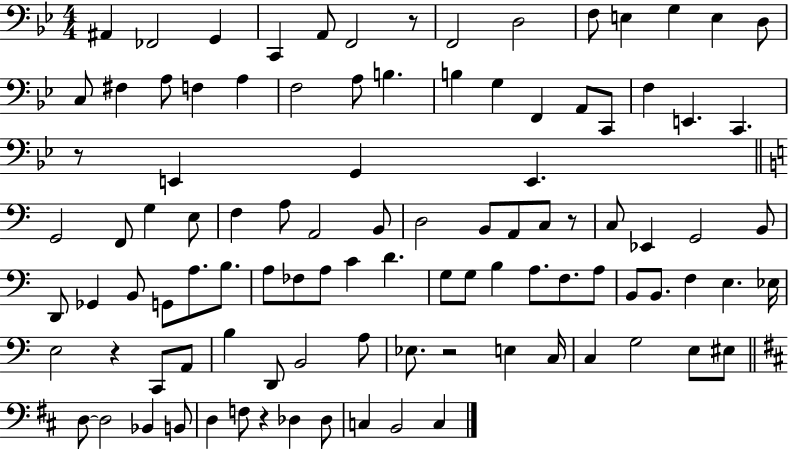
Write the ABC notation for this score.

X:1
T:
M:4/4
L:1/8
K:Bb clef=bass
^A,,2 _F,,4 G,,2 | C,,2 A,, F,,4 z | F,,4 D,4 | F, =E,2 G,2 =E,2 D, |
C, ^F,2 A, =F,2 A,2 | F,4 A, =B,3 | =B,2 G,2 F,,2 A,, C,, | F,2 =E,,3 C,,3 |
z =E,,2 G,,2 =E,,3 ||
K:C clef=bass
G,,4 F,, G,2 E, | F,2 A, A,,4 B,, | D,4 B,, A,, C, z | C, _E,,2 G,,4 B,, |
D,, _G,,2 B,, =G,, A,3/2 B,3/2 | A, _F, A, C2 D3 | G, G, B,2 A,3/2 F,3/2 A, | B,, B,,3/2 F,2 E,3 _E,/2 |
E,4 z2 C,, A,, | B,2 D,, B,,4 A, | _E,3/2 z4 =E,2 C,/2 | C,2 G,4 E, ^E, ||
K:D clef=bass
D,- D,4 _B,,2 =B,, | D,2 =F, z2 _D,2 _D, | =C,2 B,,4 =C,2 |]